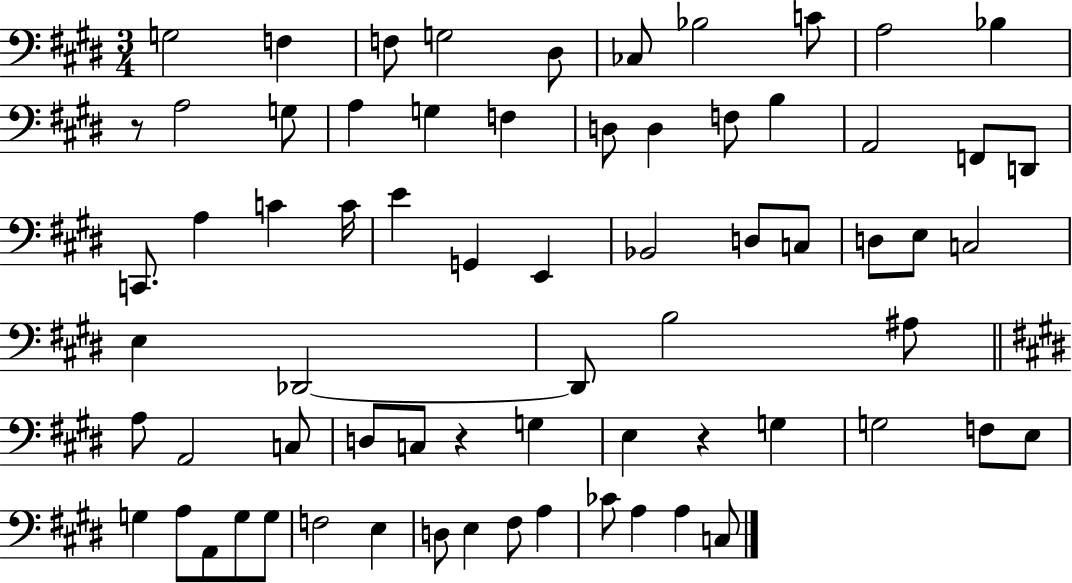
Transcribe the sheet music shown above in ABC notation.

X:1
T:
M:3/4
L:1/8
K:E clef=bass
=G,4 =F,2 | =F, =G,4 D, | _C, _B,4 =C | A,4 _B,2 |
z A,4 =G, | A,2 =G,2 =F,2 | =D, =D,2 =F, B,2 | A,,4 =F,, =D,, |
=C,,3/2 A,2 =C2 =C/2 | E2 =G,,2 E,,2 | _B,,4 =D, =C, | =D, E, =C,4 |
E,2 _D,,4- | _D,, B,4 ^A, ||
K:E clef=bass
A, A,,4 =C, | =D, =C, z2 =G,2 | E,2 z2 =G,2 | =G,4 =F, E, |
=G,2 A, A,, =G, =G, | =F,4 E,2 | =D, E,2 F, A,2 | _C A,2 A,2 =C, |]